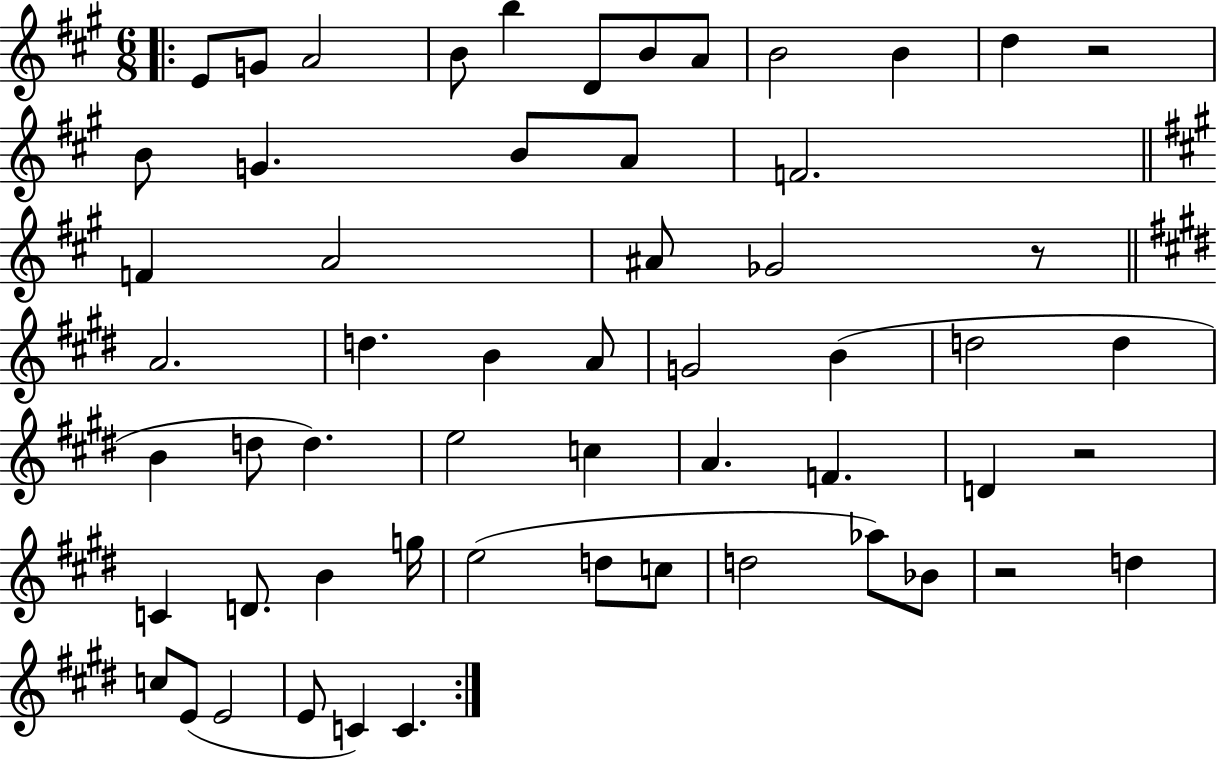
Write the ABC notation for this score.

X:1
T:
M:6/8
L:1/8
K:A
|: E =G A4 | B b2 D B A | B4 B2 | d2 z4 |
B =G3 B A | =F6 ||
K:A
=F2 A4 | ^A _G4 z ||
K:E
A6 | =d3 B2 A | =G4 (B2 | =d4 =d2 |
B2 =d =d3) | e4 =c2 | A3 =F3 | =D2 z4 |
=C2 =D3/2 B2 =g/2 | (e4 =d =c | =d4 _a) _B | z4 =d2 |
=c (E E4 | E =C2) =C3 :|